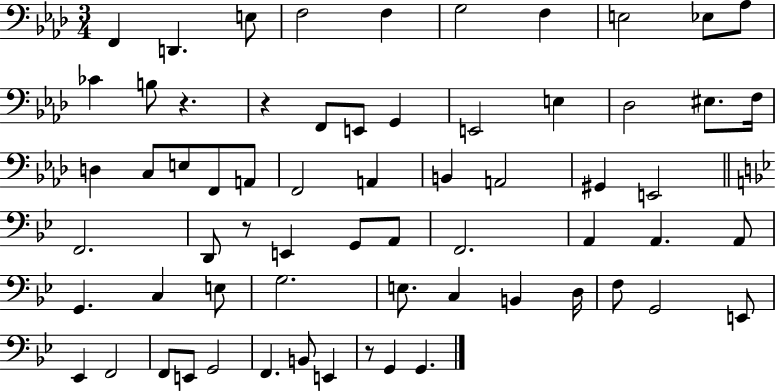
F2/q D2/q. E3/e F3/h F3/q G3/h F3/q E3/h Eb3/e Ab3/e Cb4/q B3/e R/q. R/q F2/e E2/e G2/q E2/h E3/q Db3/h E#3/e. F3/s D3/q C3/e E3/e F2/e A2/e F2/h A2/q B2/q A2/h G#2/q E2/h F2/h. D2/e R/e E2/q G2/e A2/e F2/h. A2/q A2/q. A2/e G2/q. C3/q E3/e G3/h. E3/e. C3/q B2/q D3/s F3/e G2/h E2/e Eb2/q F2/h F2/e E2/e G2/h F2/q. B2/e E2/q R/e G2/q G2/q.